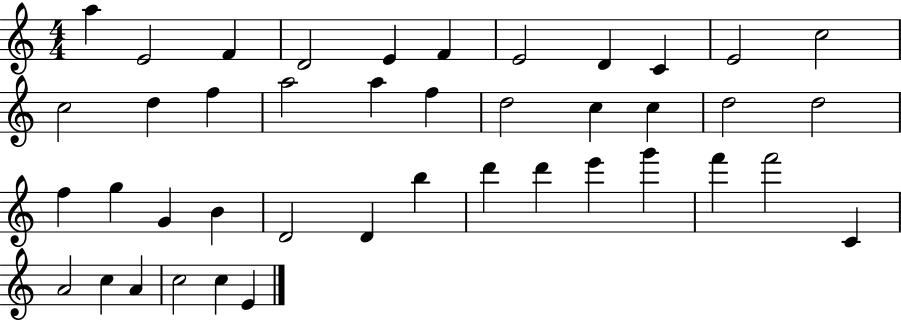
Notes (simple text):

A5/q E4/h F4/q D4/h E4/q F4/q E4/h D4/q C4/q E4/h C5/h C5/h D5/q F5/q A5/h A5/q F5/q D5/h C5/q C5/q D5/h D5/h F5/q G5/q G4/q B4/q D4/h D4/q B5/q D6/q D6/q E6/q G6/q F6/q F6/h C4/q A4/h C5/q A4/q C5/h C5/q E4/q